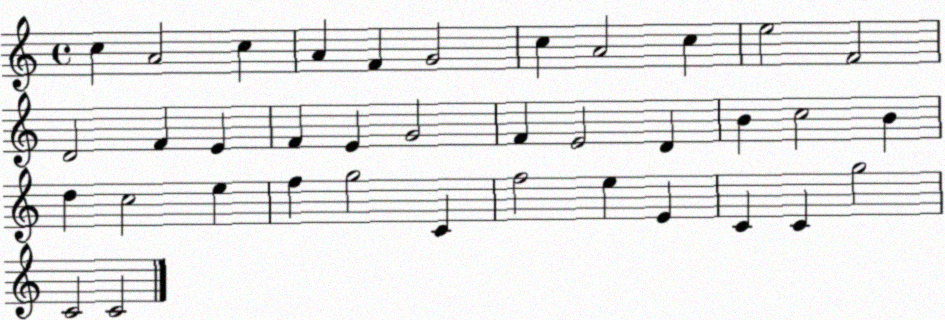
X:1
T:
M:C
L:1/8
K:C
c2 A4 c2 | A2 F2 G4 | c2 A4 c2 | e4 F4 |
D4 F2 E2 | F2 E2 G4 | F2 E4 D2 | B2 c4 B2 |
d2 c4 e2 | f2 g4 C2 | f4 e2 E2 | C2 C2 g4 |
C4 C4 |]